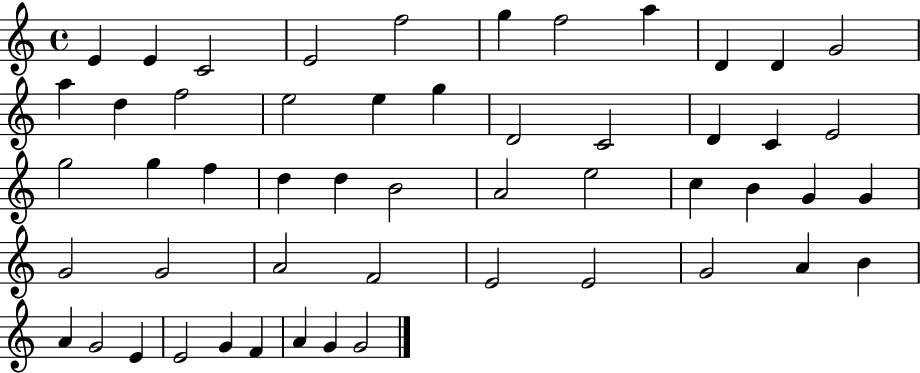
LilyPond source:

{
  \clef treble
  \time 4/4
  \defaultTimeSignature
  \key c \major
  e'4 e'4 c'2 | e'2 f''2 | g''4 f''2 a''4 | d'4 d'4 g'2 | \break a''4 d''4 f''2 | e''2 e''4 g''4 | d'2 c'2 | d'4 c'4 e'2 | \break g''2 g''4 f''4 | d''4 d''4 b'2 | a'2 e''2 | c''4 b'4 g'4 g'4 | \break g'2 g'2 | a'2 f'2 | e'2 e'2 | g'2 a'4 b'4 | \break a'4 g'2 e'4 | e'2 g'4 f'4 | a'4 g'4 g'2 | \bar "|."
}